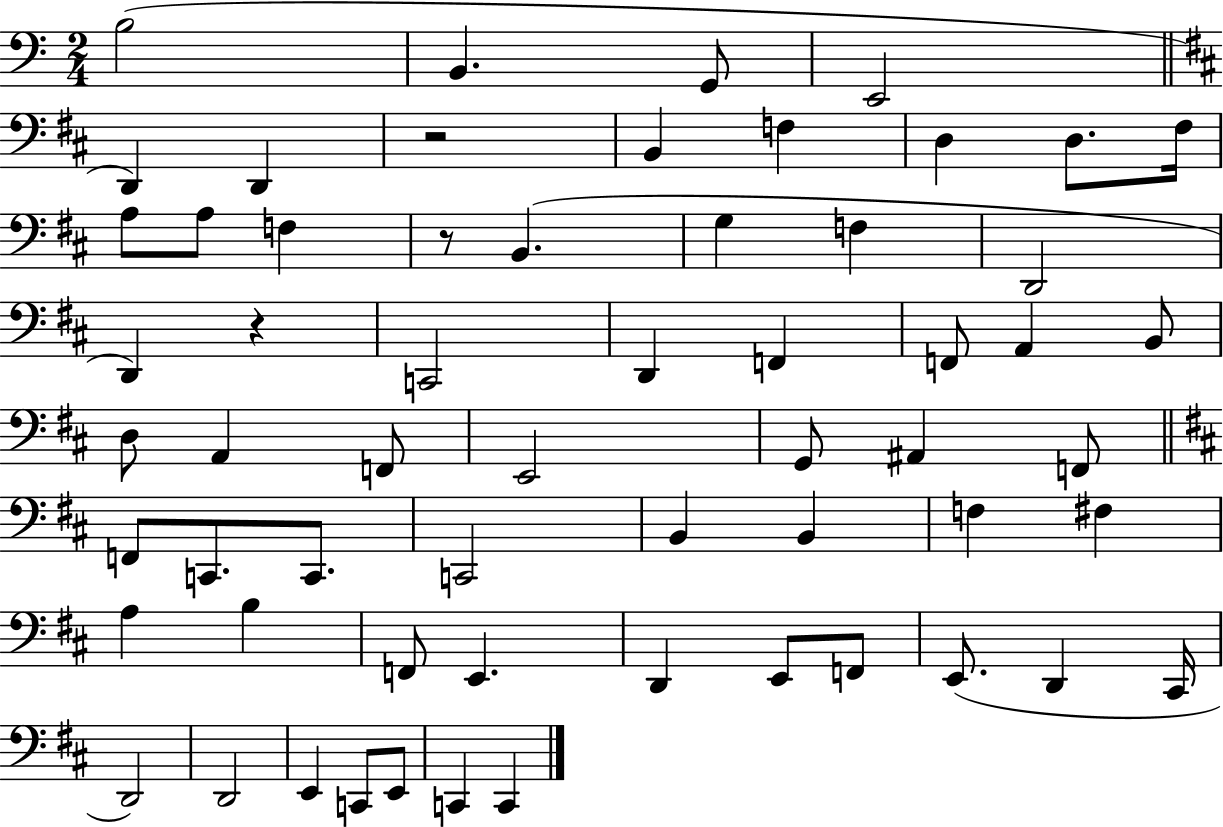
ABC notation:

X:1
T:
M:2/4
L:1/8
K:C clef=bass
(B,4 | B,,3 G,, | E,,4 ||
K:D clef=bass
D,,2) D,,2 | z4 | B,,2 =F,2 | D,2 D,3/2 F,/2 |
A, A, =F,2 | z (B,,3 | G,2 =F,2 | D,,4 |
D,,2) z2 | =C,,4 | D,,2 =F,,2 | =F,, A,,2 B,, |
D, A,,2 =F,, | E,,4 | G,, ^A,,2 =F,, ||
K:D clef=bass
=F,, =C,,3/2 =C,,3/2 | =C,,4 | B,,2 B,,2 | =F,2 ^F,2 |
A,2 B,2 | =F,, E,,3 | D,,2 E,, =F,, | (E,,3/2 D,,2 C,,/2 |
D,,4) | D,,4 | E,,2 =C,, E,, | =C,,2 =C,,2 |]